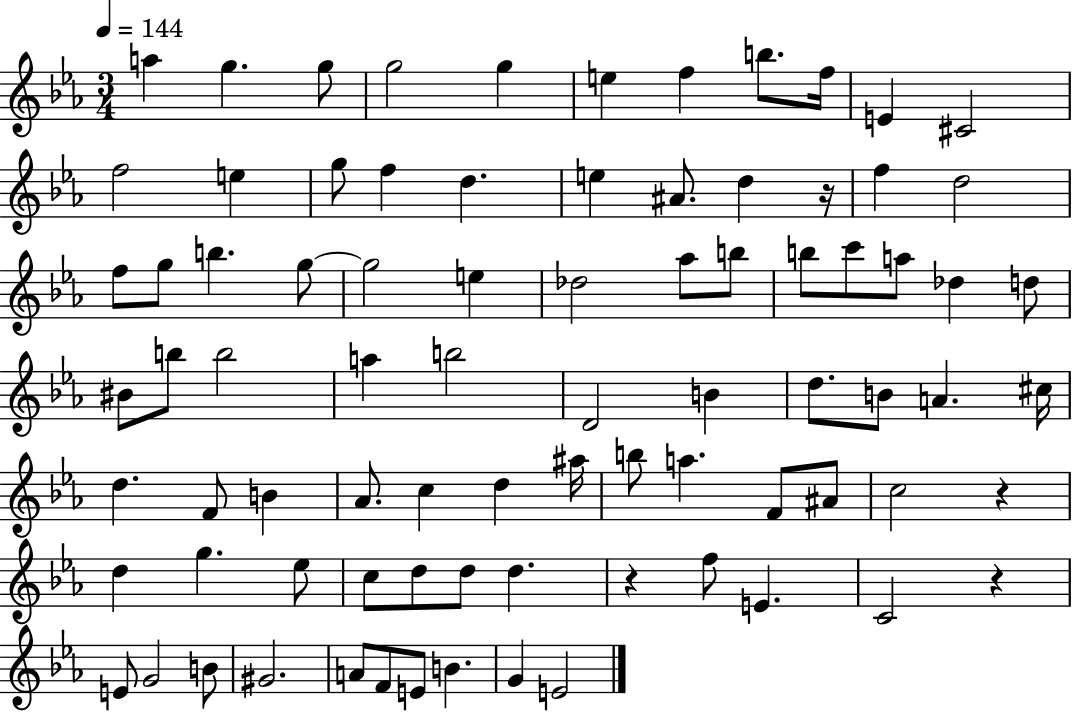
A5/q G5/q. G5/e G5/h G5/q E5/q F5/q B5/e. F5/s E4/q C#4/h F5/h E5/q G5/e F5/q D5/q. E5/q A#4/e. D5/q R/s F5/q D5/h F5/e G5/e B5/q. G5/e G5/h E5/q Db5/h Ab5/e B5/e B5/e C6/e A5/e Db5/q D5/e B#4/e B5/e B5/h A5/q B5/h D4/h B4/q D5/e. B4/e A4/q. C#5/s D5/q. F4/e B4/q Ab4/e. C5/q D5/q A#5/s B5/e A5/q. F4/e A#4/e C5/h R/q D5/q G5/q. Eb5/e C5/e D5/e D5/e D5/q. R/q F5/e E4/q. C4/h R/q E4/e G4/h B4/e G#4/h. A4/e F4/e E4/e B4/q. G4/q E4/h